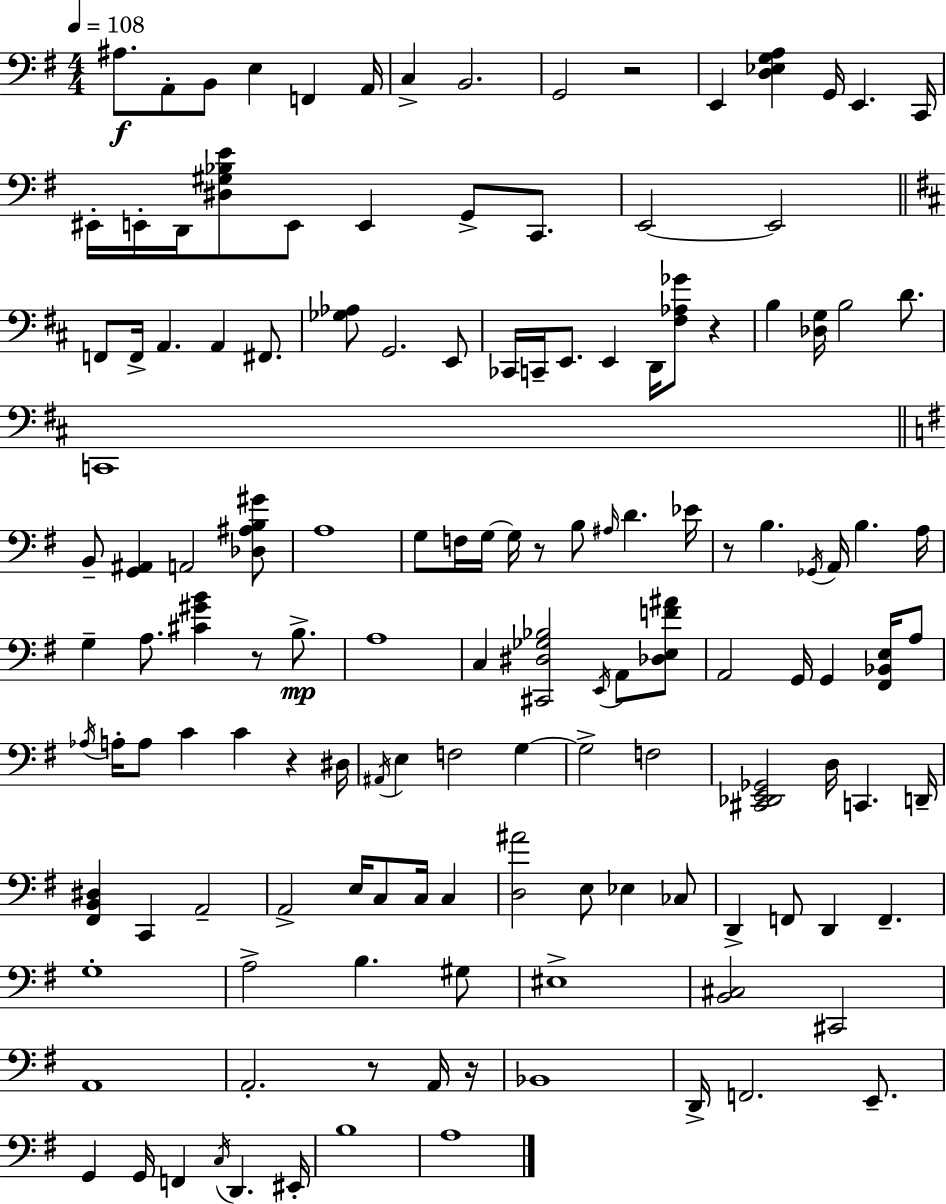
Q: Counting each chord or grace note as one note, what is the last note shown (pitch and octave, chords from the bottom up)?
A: A3